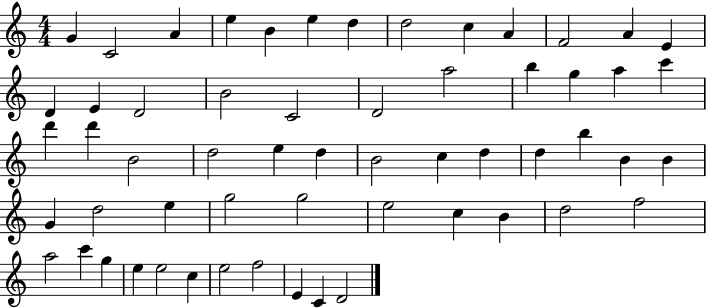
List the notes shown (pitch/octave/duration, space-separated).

G4/q C4/h A4/q E5/q B4/q E5/q D5/q D5/h C5/q A4/q F4/h A4/q E4/q D4/q E4/q D4/h B4/h C4/h D4/h A5/h B5/q G5/q A5/q C6/q D6/q D6/q B4/h D5/h E5/q D5/q B4/h C5/q D5/q D5/q B5/q B4/q B4/q G4/q D5/h E5/q G5/h G5/h E5/h C5/q B4/q D5/h F5/h A5/h C6/q G5/q E5/q E5/h C5/q E5/h F5/h E4/q C4/q D4/h